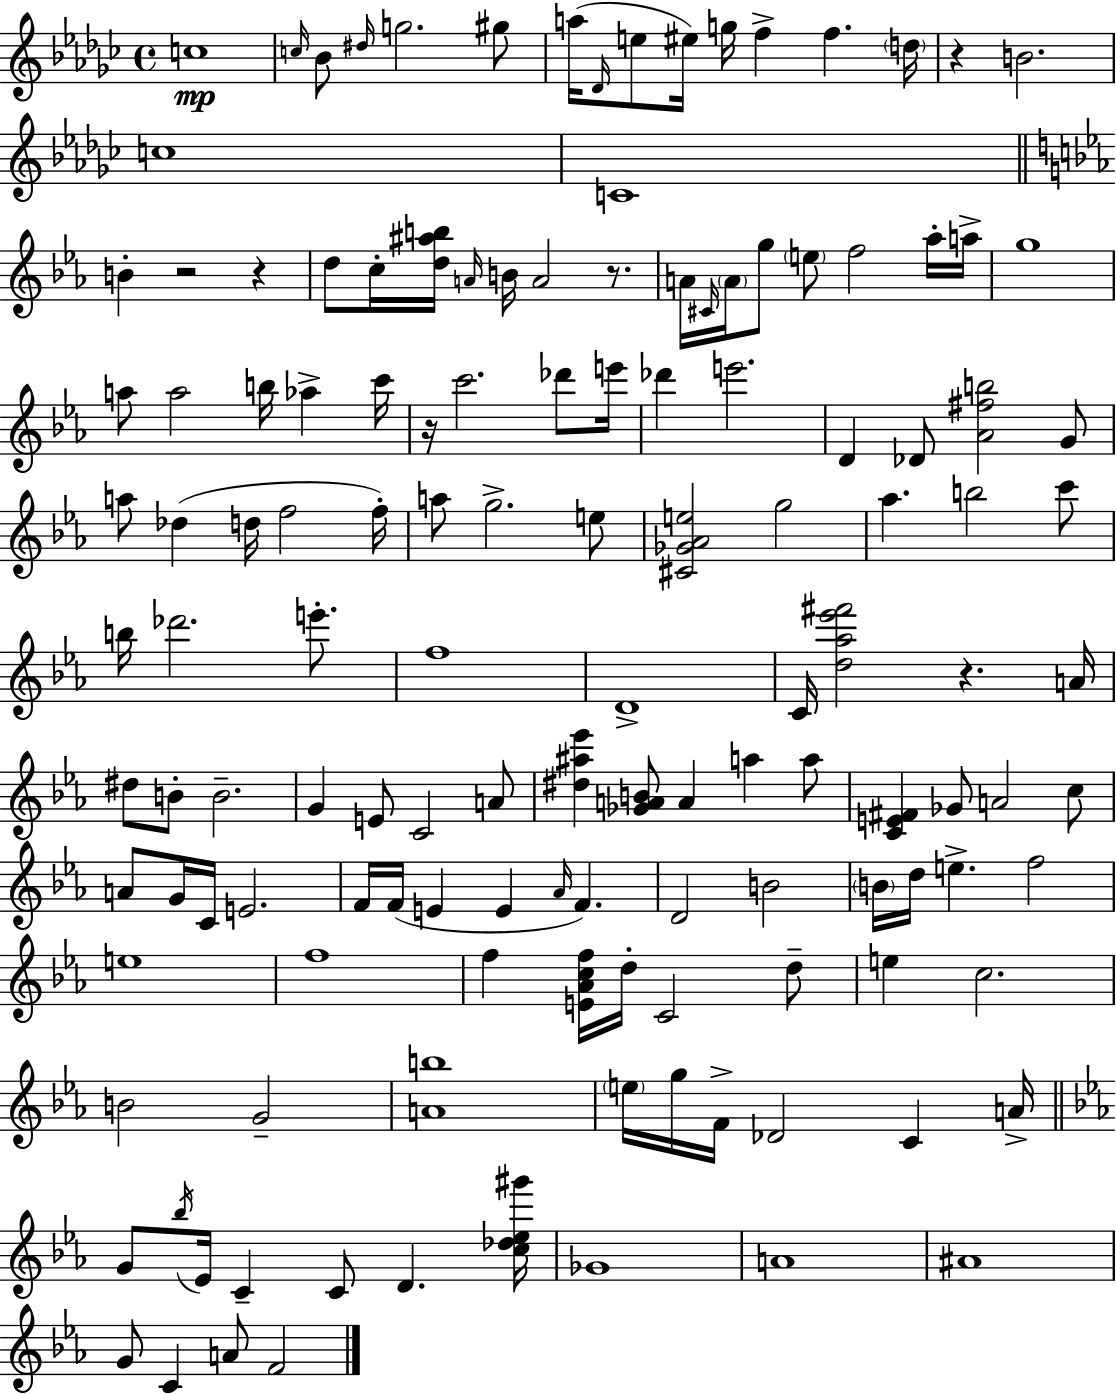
C5/w {C5/s} Bb4/e {D#5/s} G5/h. G#5/e A5/s {Db4/s} E5/e E#5/s G5/s F5/q F5/q. D5/s R/q B4/h. C5/w C4/w B4/q R/h R/q D5/e C5/s [D5,A#5,B5]/s {A4/s} B4/s A4/h R/e. A4/s {C#4/s} A4/s G5/e E5/e F5/h Ab5/s A5/s G5/w A5/e A5/h B5/s Ab5/q C6/s R/s C6/h. Db6/e E6/s Db6/q E6/h. D4/q Db4/e [Ab4,F#5,B5]/h G4/e A5/e Db5/q D5/s F5/h F5/s A5/e G5/h. E5/e [C#4,Gb4,Ab4,E5]/h G5/h Ab5/q. B5/h C6/e B5/s Db6/h. E6/e. F5/w D4/w C4/s [D5,Ab5,Eb6,F#6]/h R/q. A4/s D#5/e B4/e B4/h. G4/q E4/e C4/h A4/e [D#5,A#5,Eb6]/q [Gb4,A4,B4]/e A4/q A5/q A5/e [C4,E4,F#4]/q Gb4/e A4/h C5/e A4/e G4/s C4/s E4/h. F4/s F4/s E4/q E4/q {Ab4/s} F4/q. D4/h B4/h B4/s D5/s E5/q. F5/h E5/w F5/w F5/q [E4,Ab4,C5,F5]/s D5/s C4/h D5/e E5/q C5/h. B4/h G4/h [A4,B5]/w E5/s G5/s F4/s Db4/h C4/q A4/s G4/e {Bb5/s} Eb4/s C4/q C4/e D4/q. [C5,Db5,Eb5,G#6]/s Gb4/w A4/w A#4/w G4/e C4/q A4/e F4/h